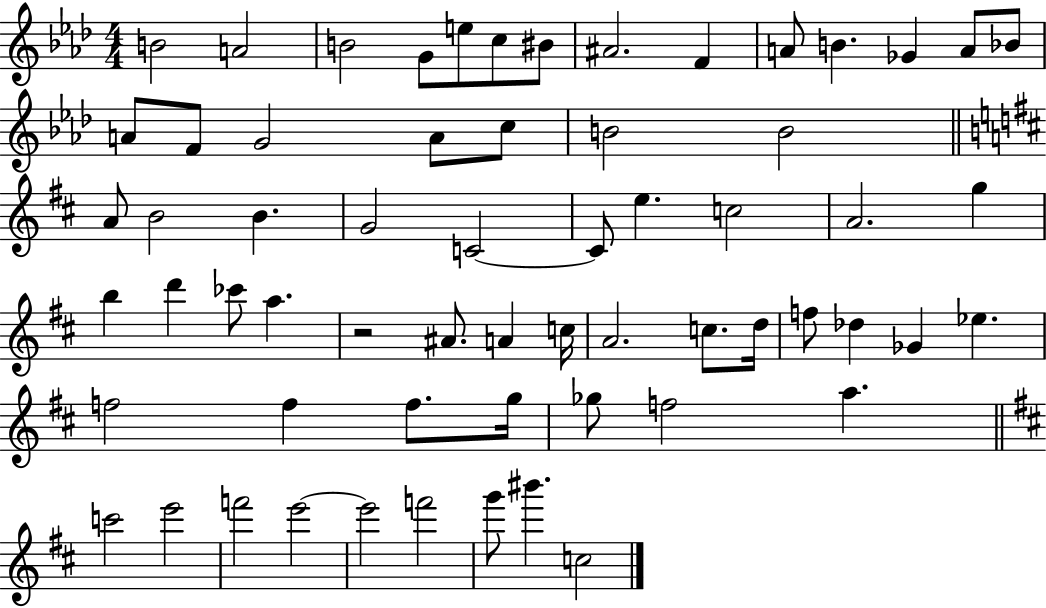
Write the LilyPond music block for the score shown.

{
  \clef treble
  \numericTimeSignature
  \time 4/4
  \key aes \major
  b'2 a'2 | b'2 g'8 e''8 c''8 bis'8 | ais'2. f'4 | a'8 b'4. ges'4 a'8 bes'8 | \break a'8 f'8 g'2 a'8 c''8 | b'2 b'2 | \bar "||" \break \key d \major a'8 b'2 b'4. | g'2 c'2~ | c'8 e''4. c''2 | a'2. g''4 | \break b''4 d'''4 ces'''8 a''4. | r2 ais'8. a'4 c''16 | a'2. c''8. d''16 | f''8 des''4 ges'4 ees''4. | \break f''2 f''4 f''8. g''16 | ges''8 f''2 a''4. | \bar "||" \break \key b \minor c'''2 e'''2 | f'''2 e'''2~ | e'''2 f'''2 | g'''8 bis'''4. c''2 | \break \bar "|."
}